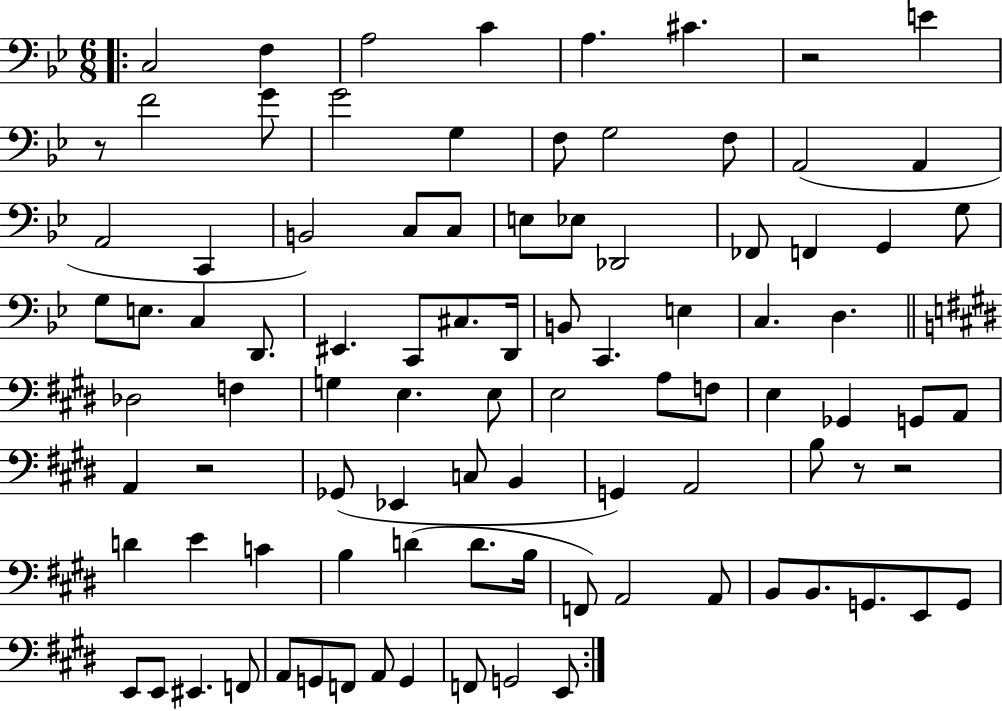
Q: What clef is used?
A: bass